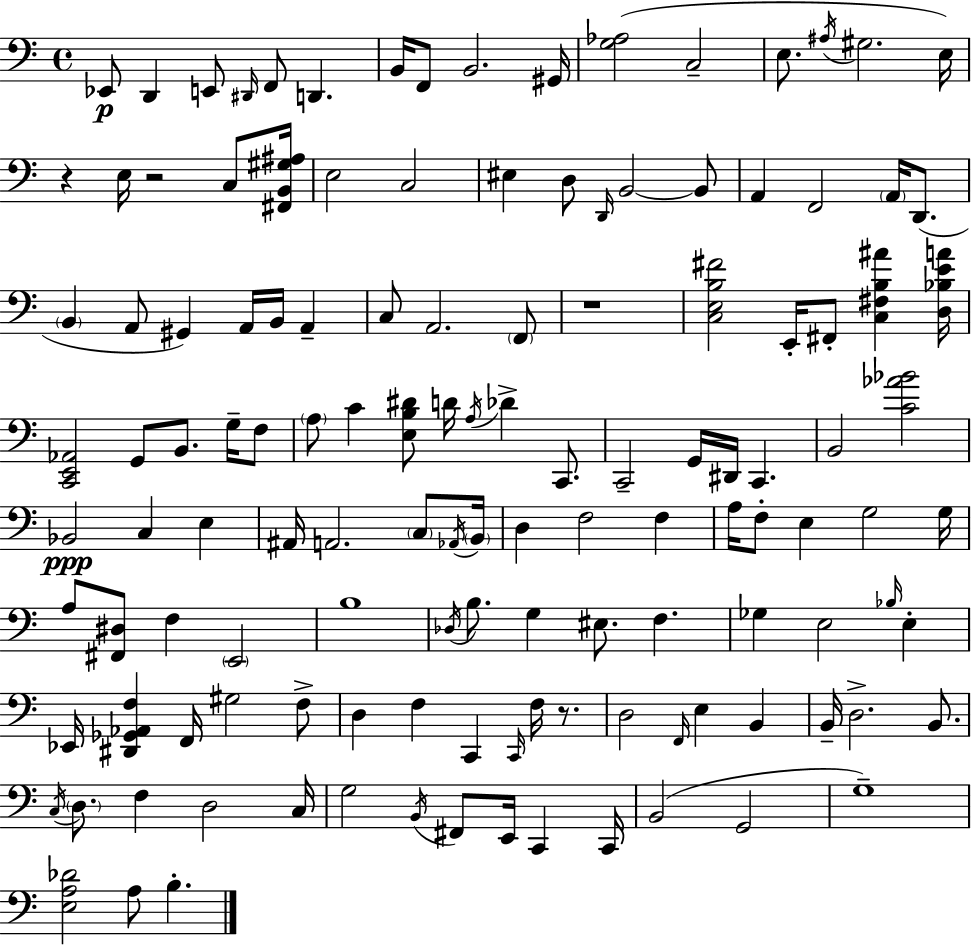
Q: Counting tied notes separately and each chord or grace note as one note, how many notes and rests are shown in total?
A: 130